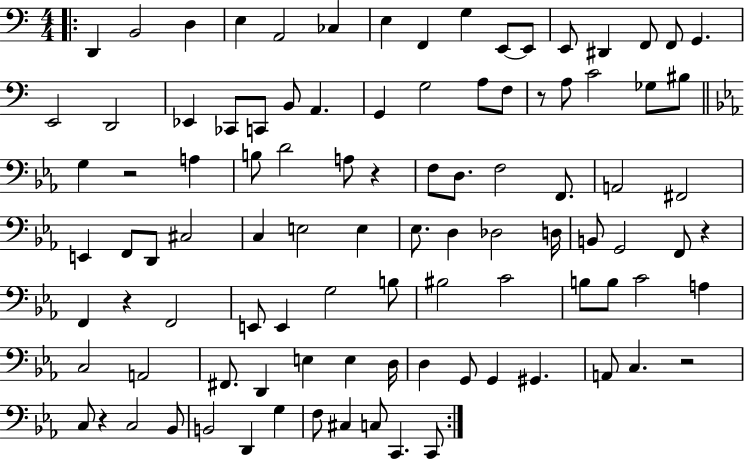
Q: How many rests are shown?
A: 7